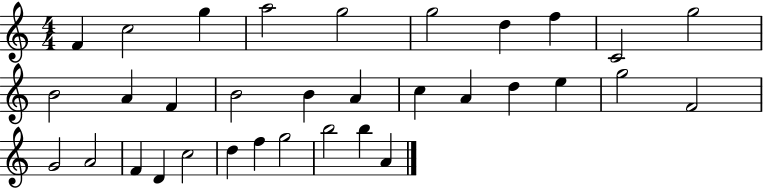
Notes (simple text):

F4/q C5/h G5/q A5/h G5/h G5/h D5/q F5/q C4/h G5/h B4/h A4/q F4/q B4/h B4/q A4/q C5/q A4/q D5/q E5/q G5/h F4/h G4/h A4/h F4/q D4/q C5/h D5/q F5/q G5/h B5/h B5/q A4/q